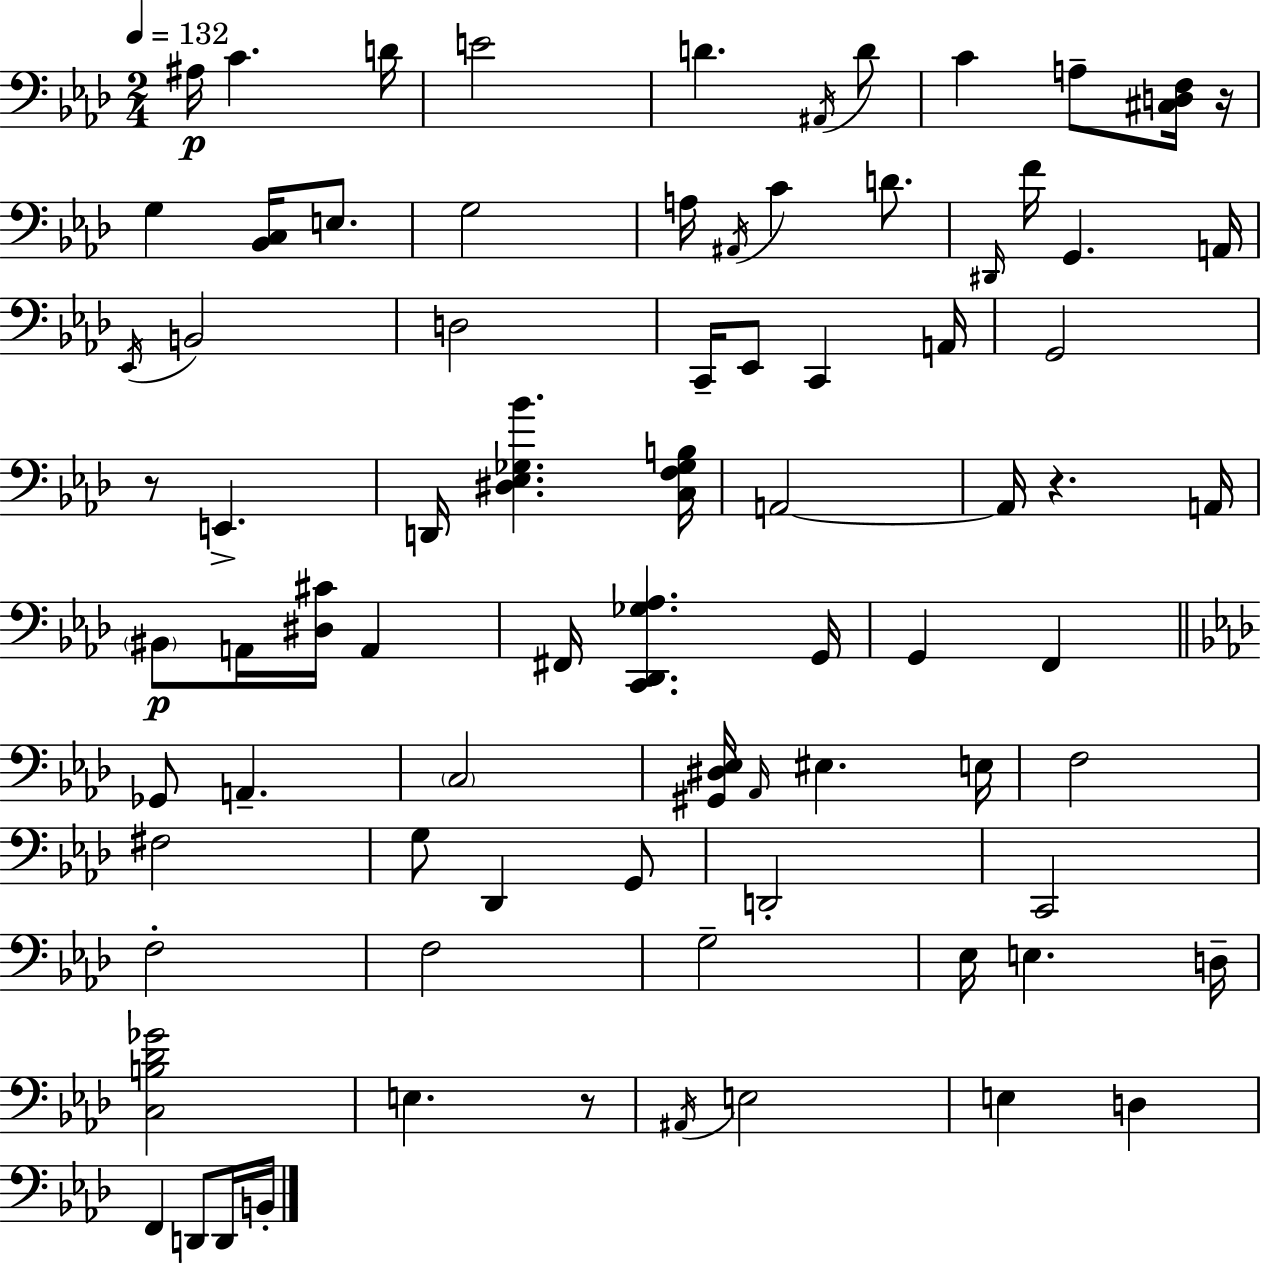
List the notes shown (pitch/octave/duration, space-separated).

A#3/s C4/q. D4/s E4/h D4/q. {A#2/s} D4/e C4/q A3/e [C#3,D3,F3]/s R/s G3/q [Bb2,C3]/s E3/e. G3/h A3/s {A#2/s} C4/q D4/e. {D#2/s} F4/s G2/q. A2/s {Eb2/s} B2/h D3/h C2/s Eb2/e C2/q A2/s G2/h R/e E2/q. D2/s [D#3,Eb3,Gb3,Bb4]/q. [C3,F3,Gb3,B3]/s A2/h A2/s R/q. A2/s B#2/e A2/s [D#3,C#4]/s A2/q F#2/s [C2,Db2,Gb3,Ab3]/q. G2/s G2/q F2/q Gb2/e A2/q. C3/h [G#2,D#3,Eb3]/s {Ab2/s} E#3/q. E3/s F3/h F#3/h G3/e Db2/q G2/e D2/h C2/h F3/h F3/h G3/h Eb3/s E3/q. D3/s [C3,B3,Db4,Gb4]/h E3/q. R/e {A#2/s} E3/h E3/q D3/q F2/q D2/e D2/s B2/s